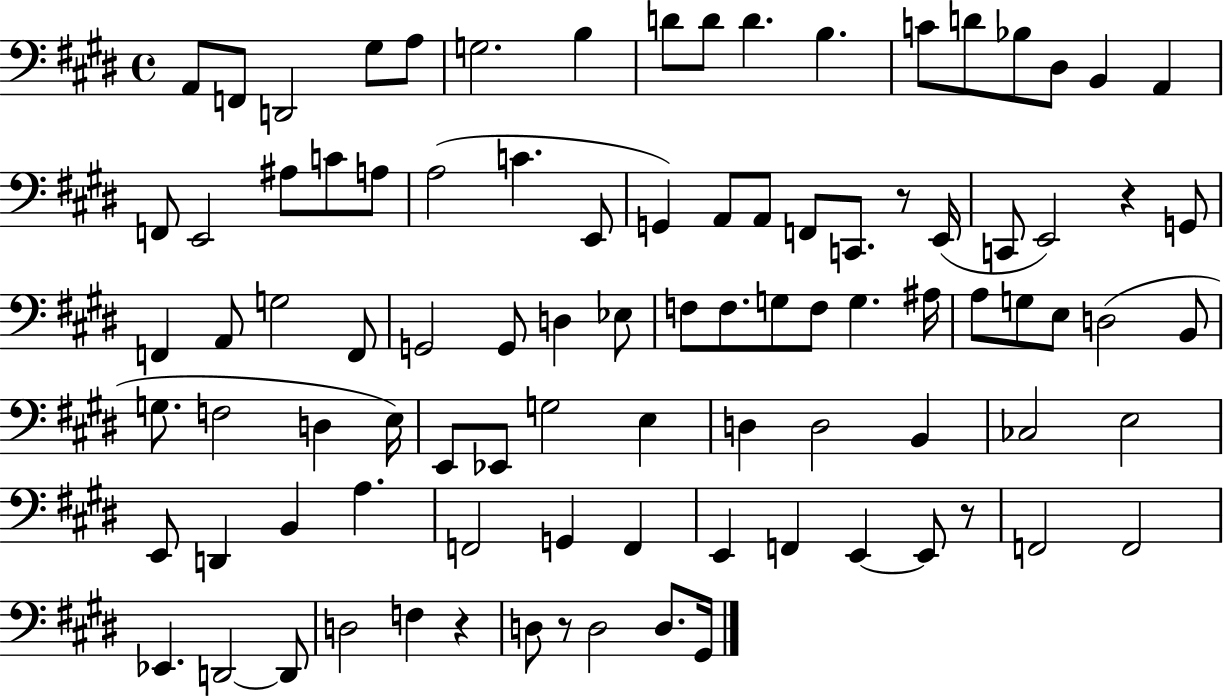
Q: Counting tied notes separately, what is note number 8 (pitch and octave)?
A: D4